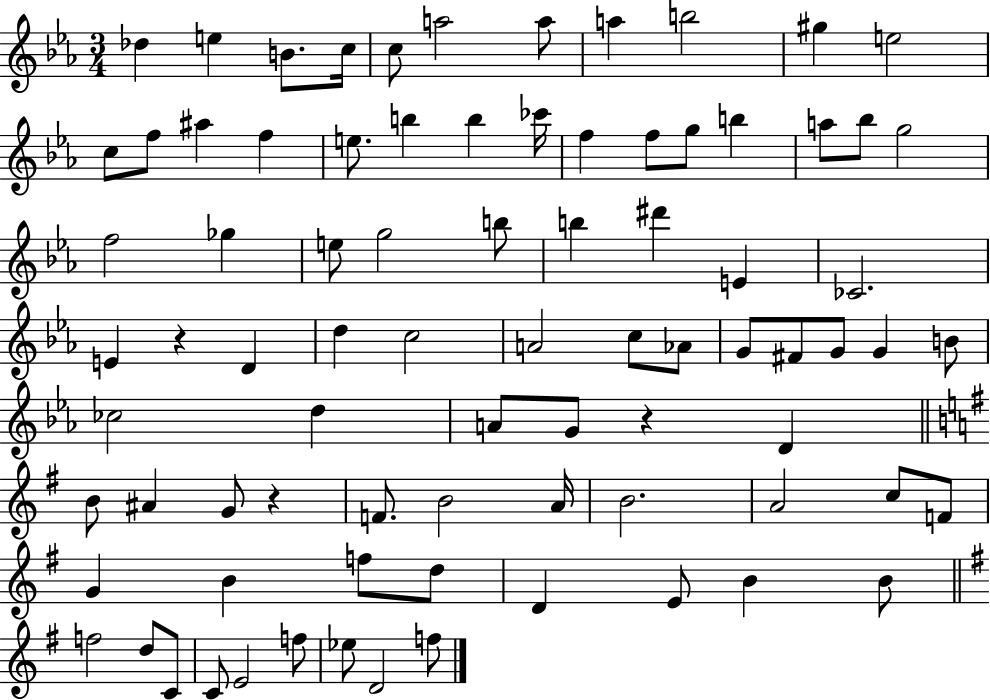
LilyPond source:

{
  \clef treble
  \numericTimeSignature
  \time 3/4
  \key ees \major
  des''4 e''4 b'8. c''16 | c''8 a''2 a''8 | a''4 b''2 | gis''4 e''2 | \break c''8 f''8 ais''4 f''4 | e''8. b''4 b''4 ces'''16 | f''4 f''8 g''8 b''4 | a''8 bes''8 g''2 | \break f''2 ges''4 | e''8 g''2 b''8 | b''4 dis'''4 e'4 | ces'2. | \break e'4 r4 d'4 | d''4 c''2 | a'2 c''8 aes'8 | g'8 fis'8 g'8 g'4 b'8 | \break ces''2 d''4 | a'8 g'8 r4 d'4 | \bar "||" \break \key g \major b'8 ais'4 g'8 r4 | f'8. b'2 a'16 | b'2. | a'2 c''8 f'8 | \break g'4 b'4 f''8 d''8 | d'4 e'8 b'4 b'8 | \bar "||" \break \key e \minor f''2 d''8 c'8 | c'8 e'2 f''8 | ees''8 d'2 f''8 | \bar "|."
}